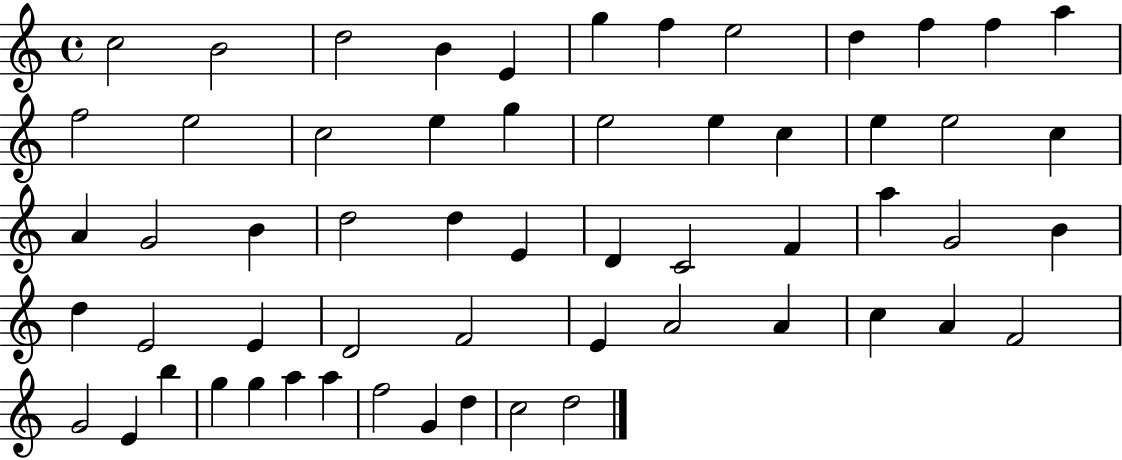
X:1
T:
M:C
L:1/8
K:C
c4 B4 | d4 B2 E2 | g2 f2 e4 | d2 f2 f2 a2 |
f4 e4 | c4 e2 g2 | e4 e2 c2 | e2 e4 c2 |
A2 G4 B2 | d4 d2 E2 | D2 C4 F2 | a2 G4 B2 |
d2 E4 E2 | D4 F4 | E2 A4 A2 | c2 A2 F4 |
G4 E2 b2 | g2 g2 a2 a2 | f4 G2 d2 | c4 d4 |]